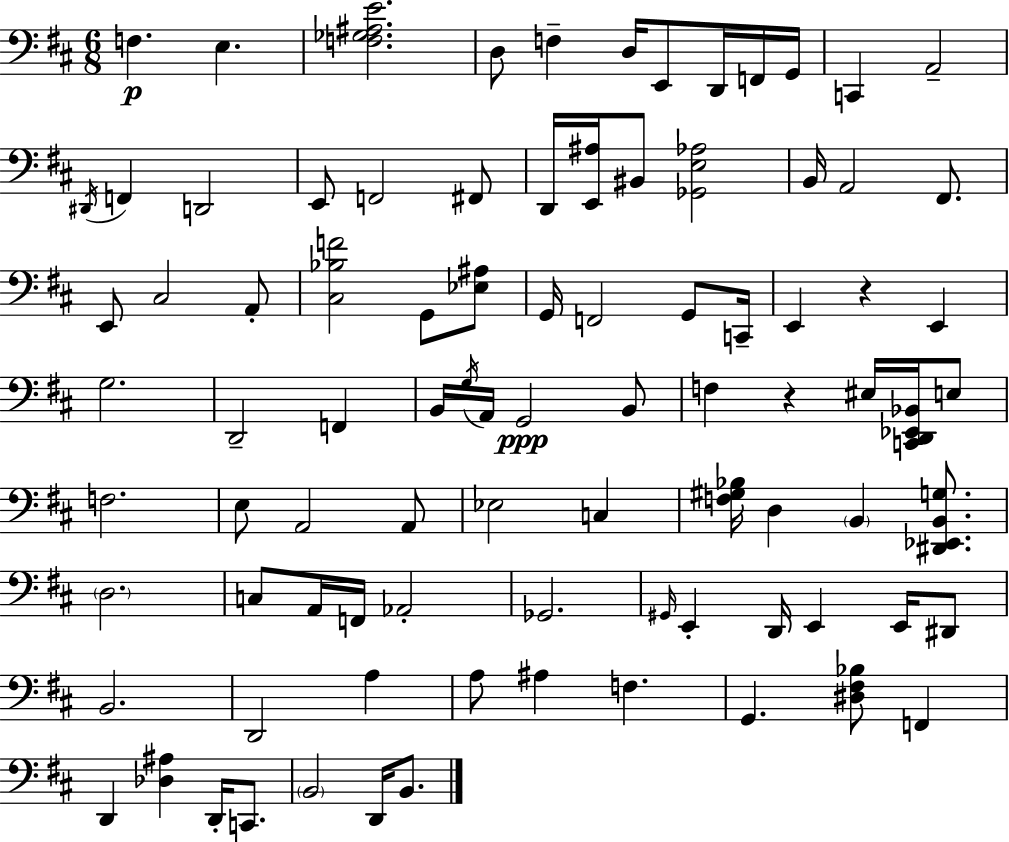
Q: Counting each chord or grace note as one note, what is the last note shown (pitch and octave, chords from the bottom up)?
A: B2